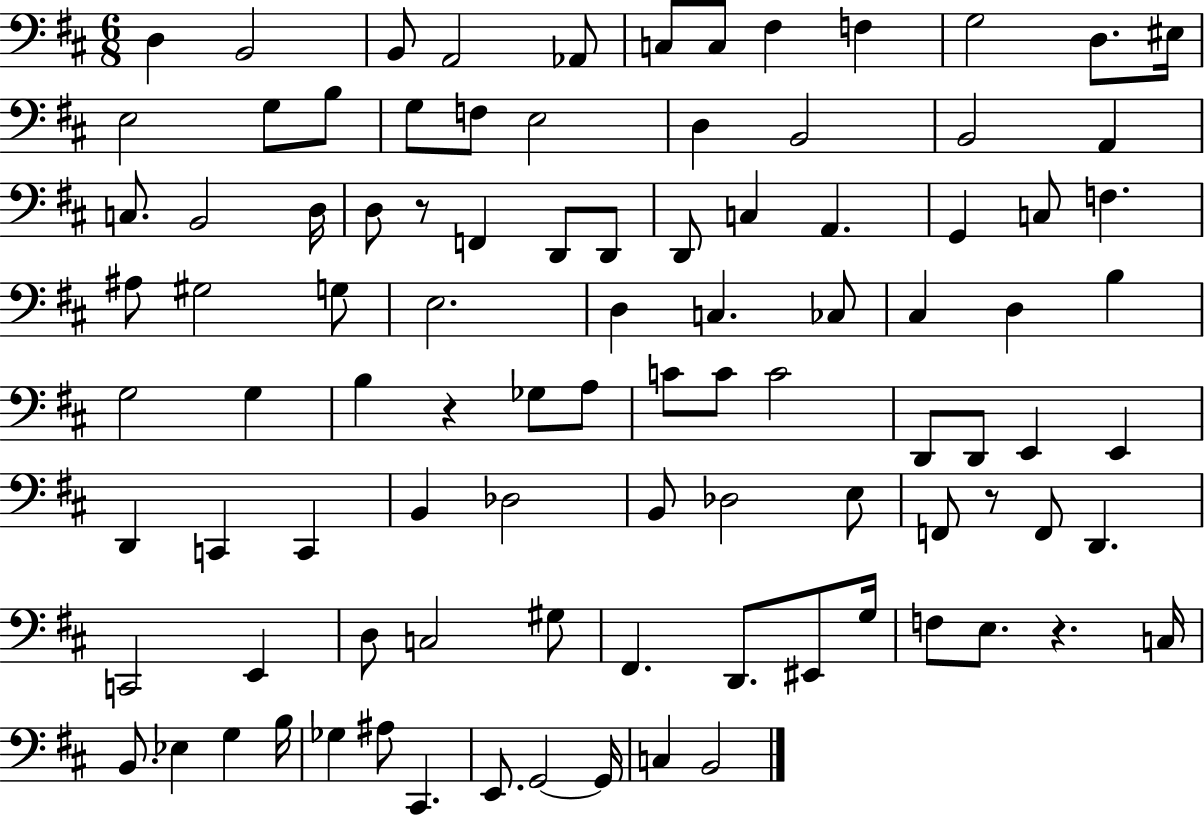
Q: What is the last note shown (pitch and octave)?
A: B2